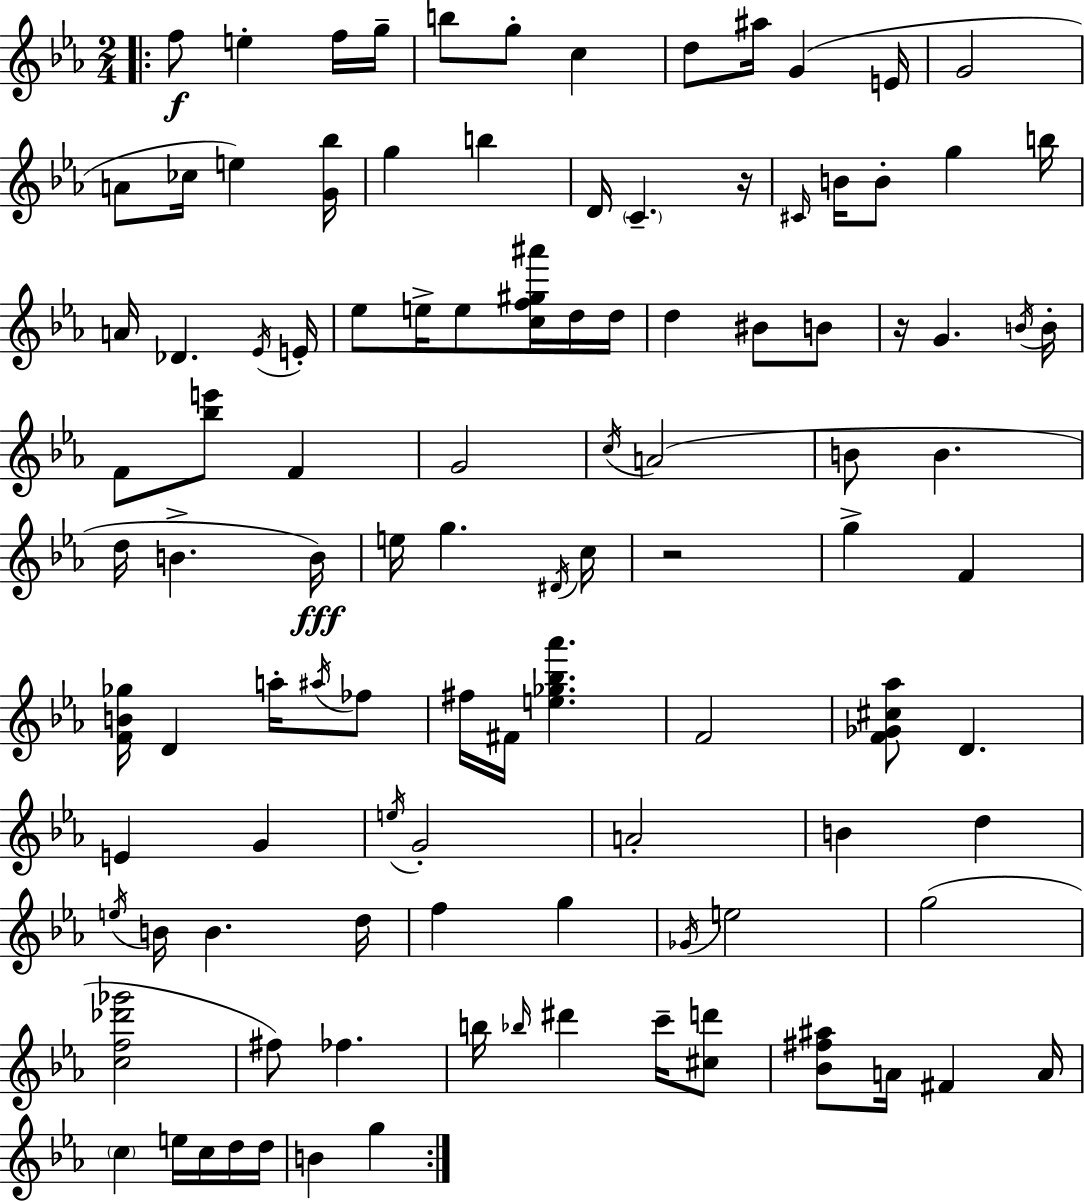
X:1
T:
M:2/4
L:1/8
K:Cm
|: !f!f .=e2 f/2 !tenuto!g/2 | =b .g c2 | d ^a/2 (G2 =E/2 | G4 |
=A _c/2 =e2) [Gb]/2 | g2 =b2 | D/2 !tenuto!C3 z/2 | {^C/2} =B/2 .=B g2 =b/2 |
=A/2 _D3 {/E/2} .=E/2 | e !accent!=e/2 =e [cf^g^a']/2 d/2 d/2 | d2 ^B =B | z/2 G3 {/=B/2} .=B/2 |
F [b=e'] F2 | G4 | {/c/2} (=A4 | =B =B3 |
d/2 !accent!=B3 !fff!=B/2) | =e/2 g3 {/^D/2} c/2 | z4 | !accent!g2 F2 |
[F=B_g]/2 D2 .=a/2 {/^a/2} _f | ^f/2 ^F/2 [=e_gba']3 | F4 | [F_G^ca] D3 |
=E2 G2 | {/=e/2} .G4 | .=A4 | =B2 d2 |
{/=e/2} =B/2 =B3 d/2 | f2 g2 | {/_G/2} =e4 | (g4 |
[cf_d'_g']4 | ^f) _f3 | =b/2 {_b/2} ^d'2 !tenuto!c'/2 [^c=d'] | [B^f^a] =A/2 ^F2 =A/2 |
c2 =e/2 c/2 d/2 d/2 | =B2 g2 :|